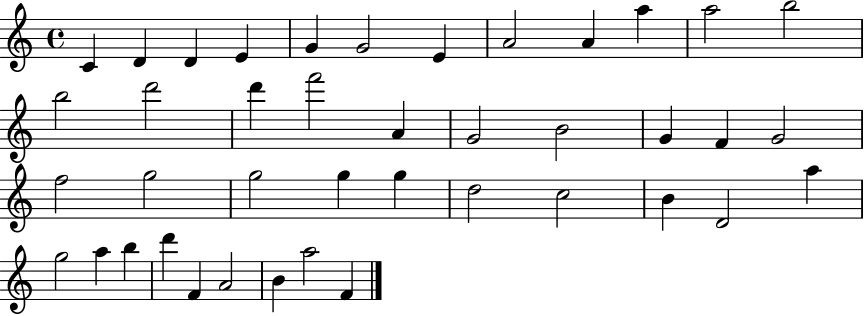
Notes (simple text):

C4/q D4/q D4/q E4/q G4/q G4/h E4/q A4/h A4/q A5/q A5/h B5/h B5/h D6/h D6/q F6/h A4/q G4/h B4/h G4/q F4/q G4/h F5/h G5/h G5/h G5/q G5/q D5/h C5/h B4/q D4/h A5/q G5/h A5/q B5/q D6/q F4/q A4/h B4/q A5/h F4/q